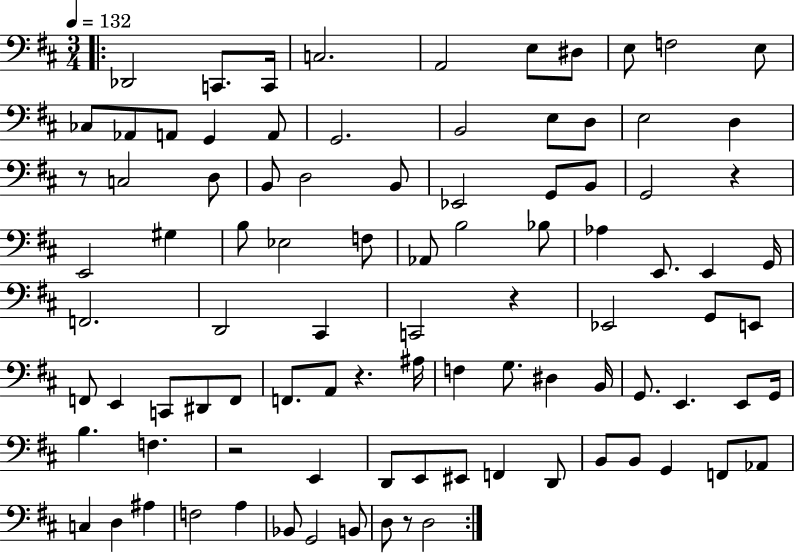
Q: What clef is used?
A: bass